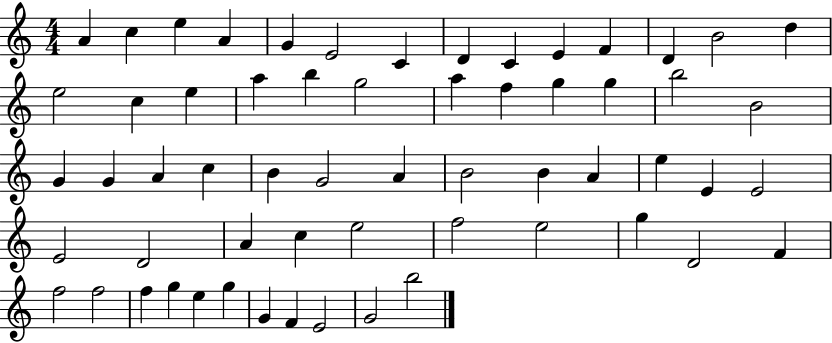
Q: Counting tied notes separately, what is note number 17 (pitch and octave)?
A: E5